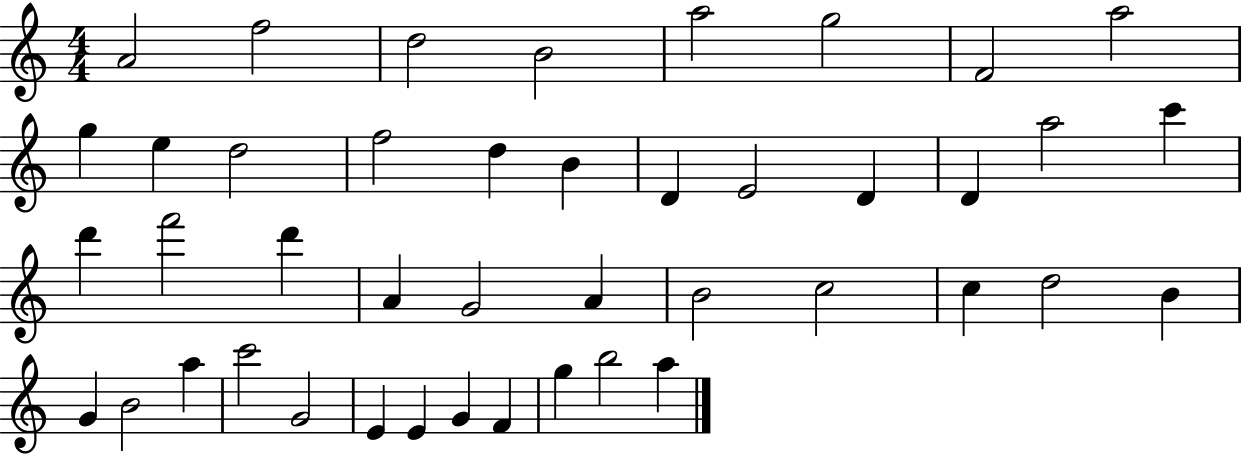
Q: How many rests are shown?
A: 0